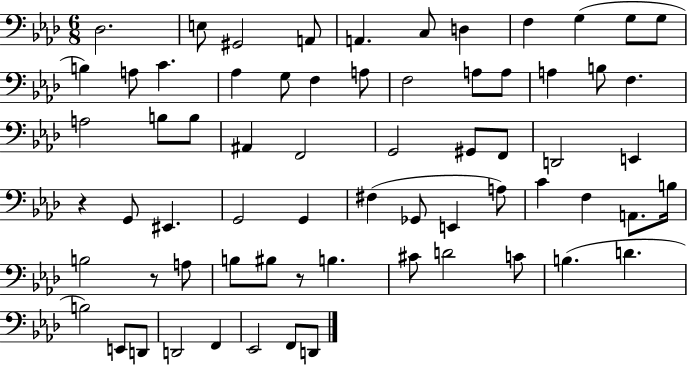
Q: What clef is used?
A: bass